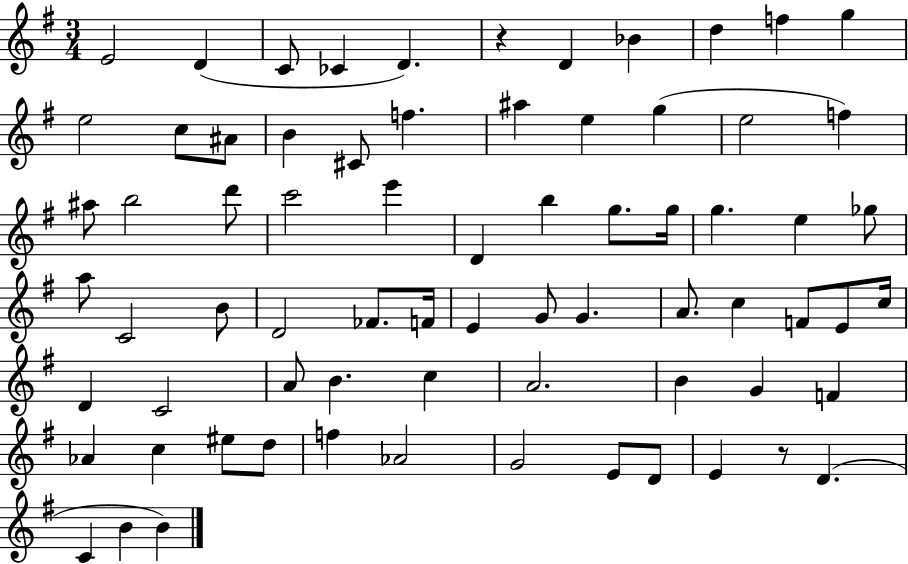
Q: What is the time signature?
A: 3/4